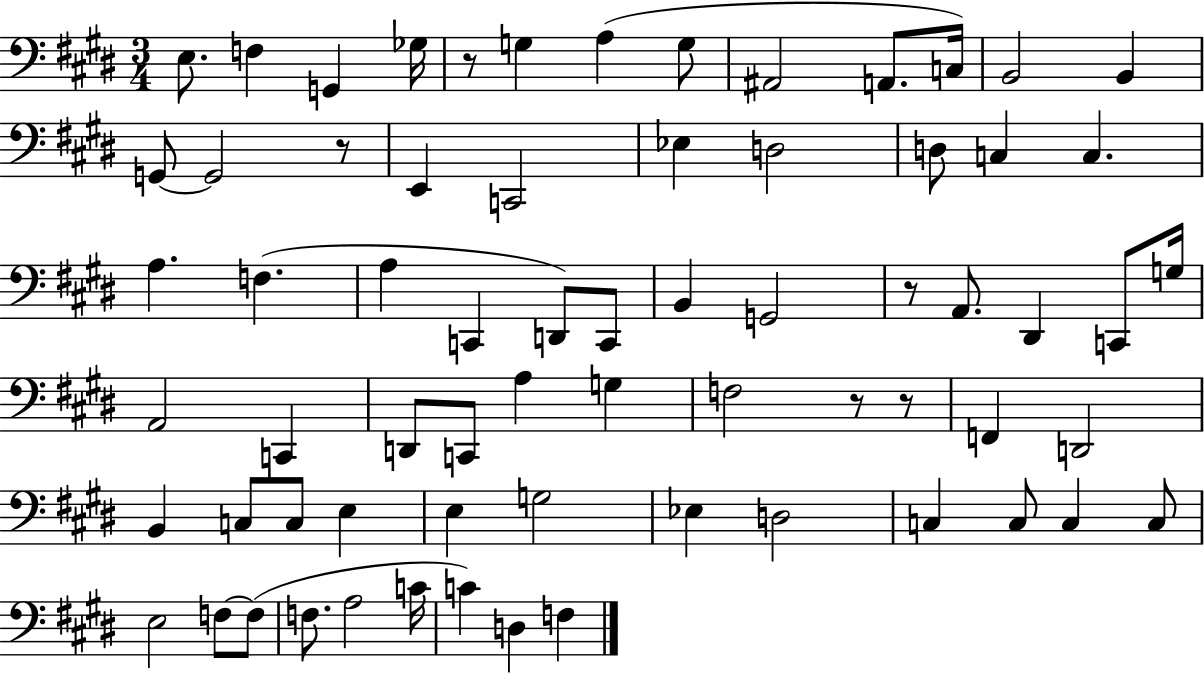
E3/e. F3/q G2/q Gb3/s R/e G3/q A3/q G3/e A#2/h A2/e. C3/s B2/h B2/q G2/e G2/h R/e E2/q C2/h Eb3/q D3/h D3/e C3/q C3/q. A3/q. F3/q. A3/q C2/q D2/e C2/e B2/q G2/h R/e A2/e. D#2/q C2/e G3/s A2/h C2/q D2/e C2/e A3/q G3/q F3/h R/e R/e F2/q D2/h B2/q C3/e C3/e E3/q E3/q G3/h Eb3/q D3/h C3/q C3/e C3/q C3/e E3/h F3/e F3/e F3/e. A3/h C4/s C4/q D3/q F3/q